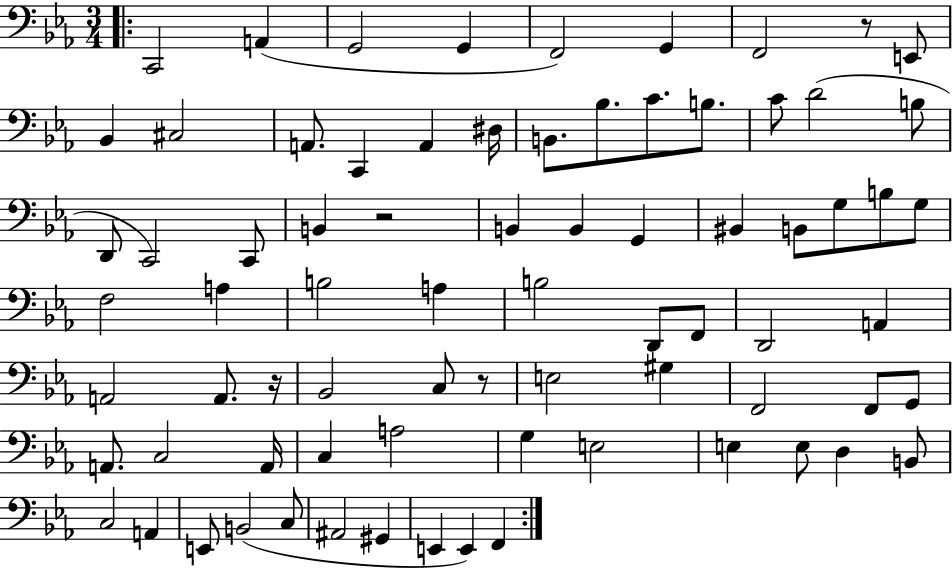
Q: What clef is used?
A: bass